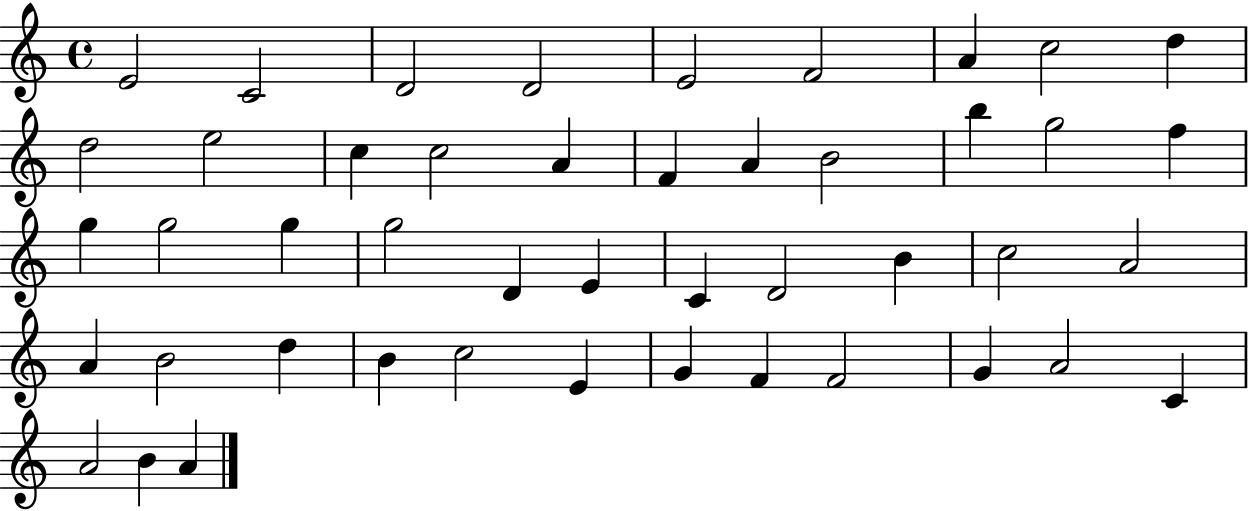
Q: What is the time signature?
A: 4/4